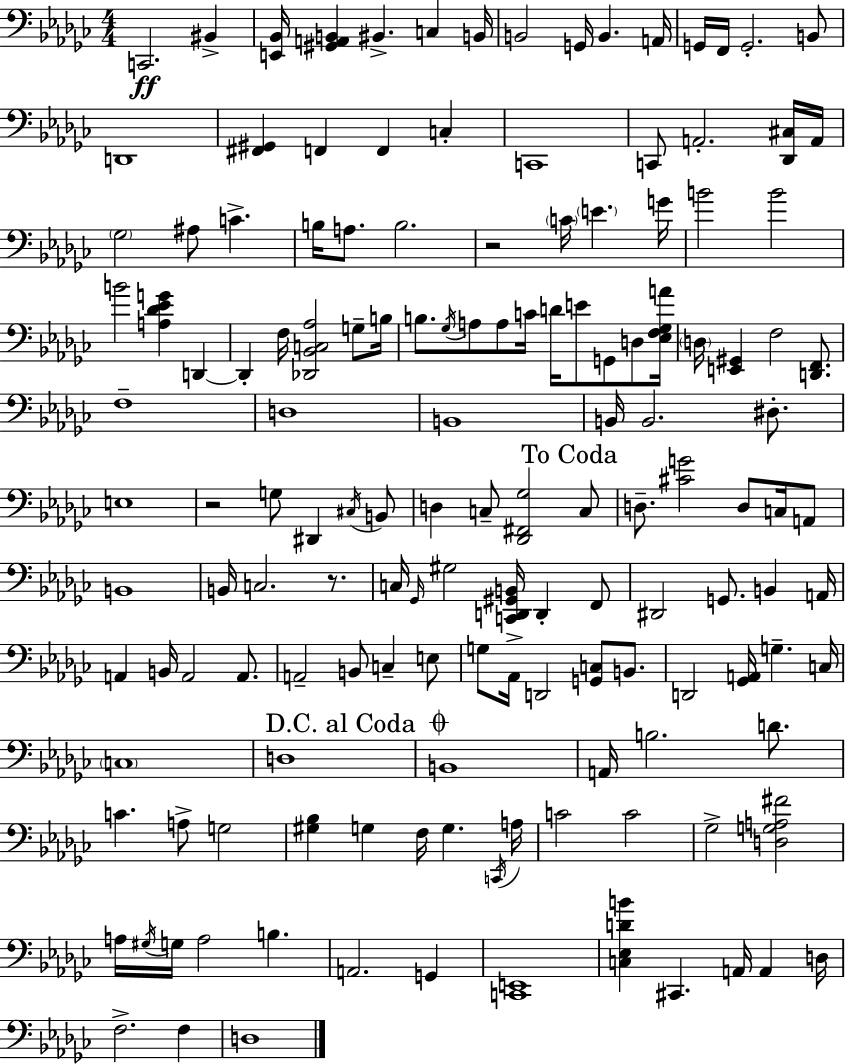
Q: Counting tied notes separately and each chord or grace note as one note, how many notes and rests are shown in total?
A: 146